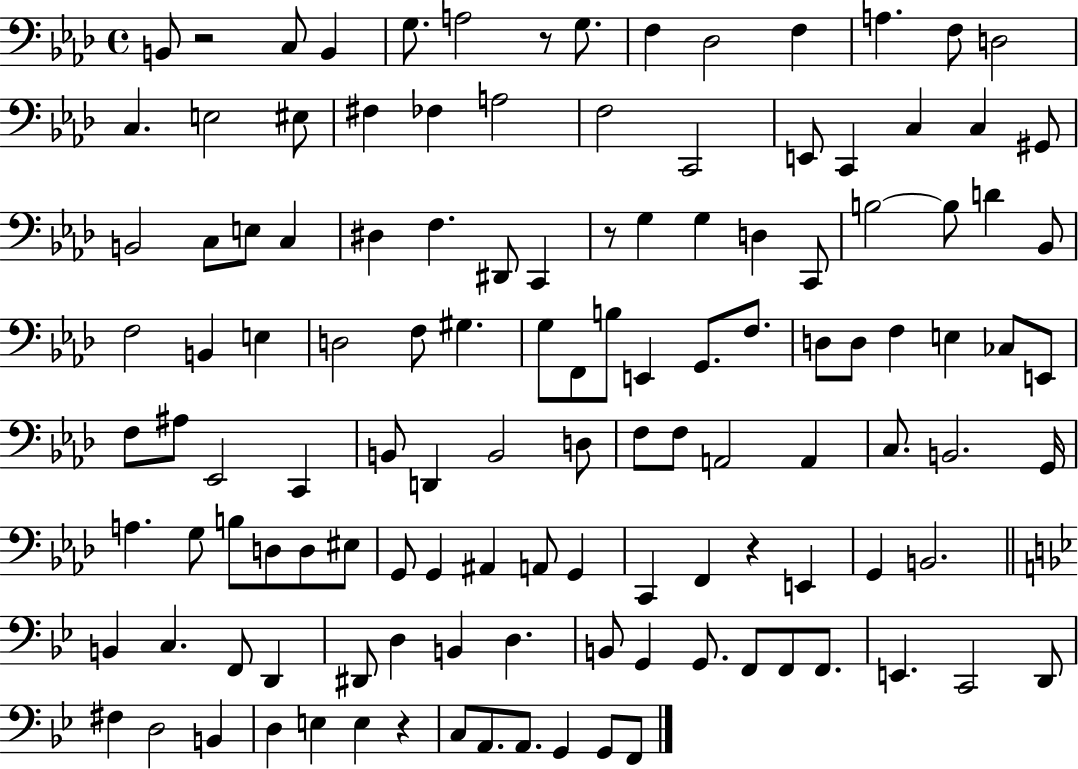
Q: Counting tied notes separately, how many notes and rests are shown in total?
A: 124